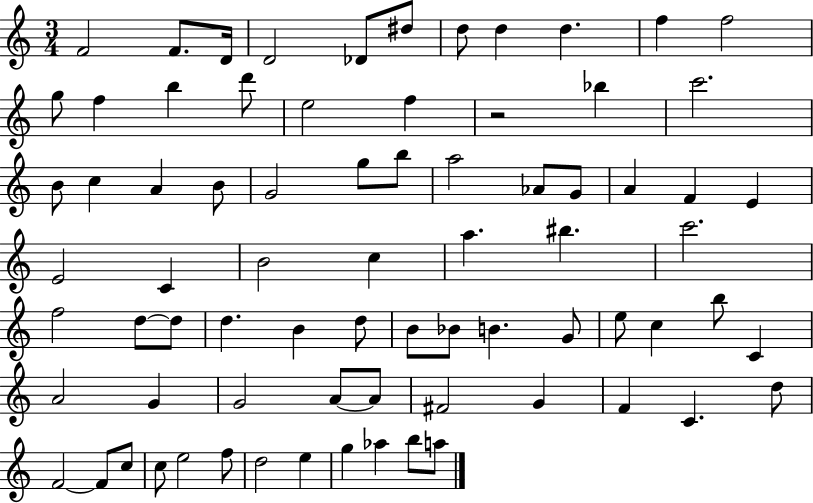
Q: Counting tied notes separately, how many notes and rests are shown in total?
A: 76